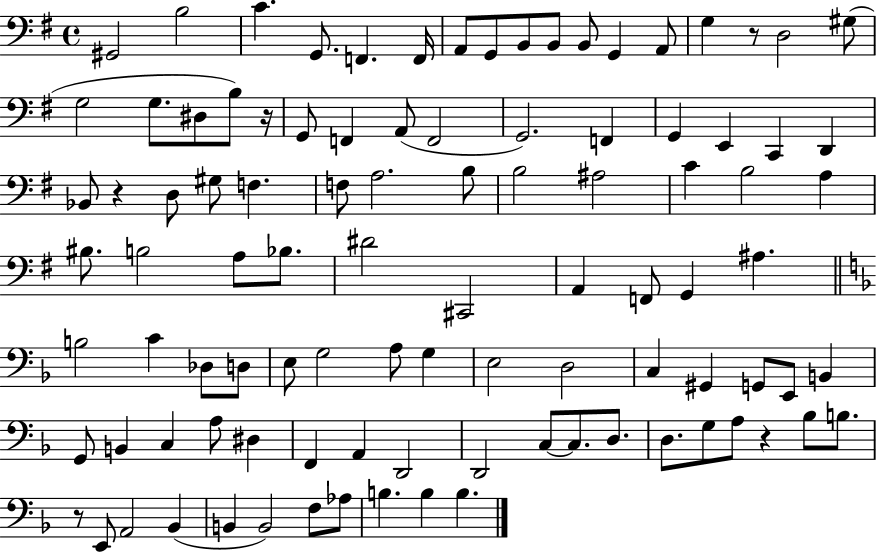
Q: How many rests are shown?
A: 5